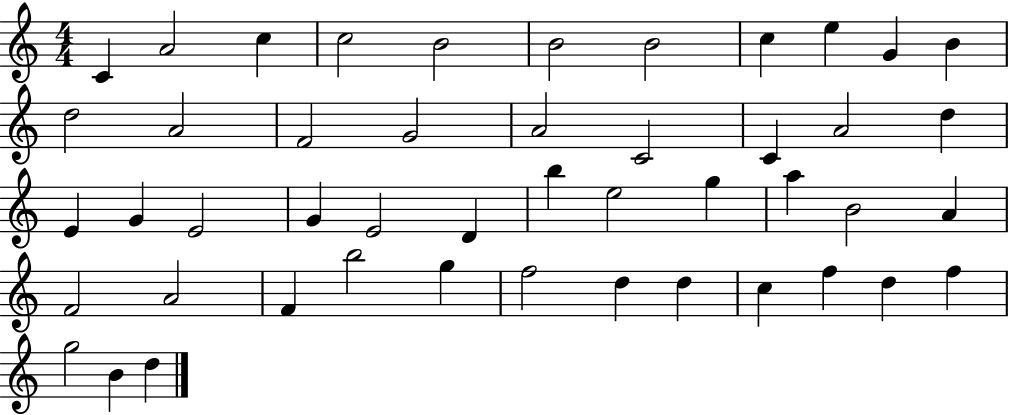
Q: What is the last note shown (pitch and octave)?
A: D5